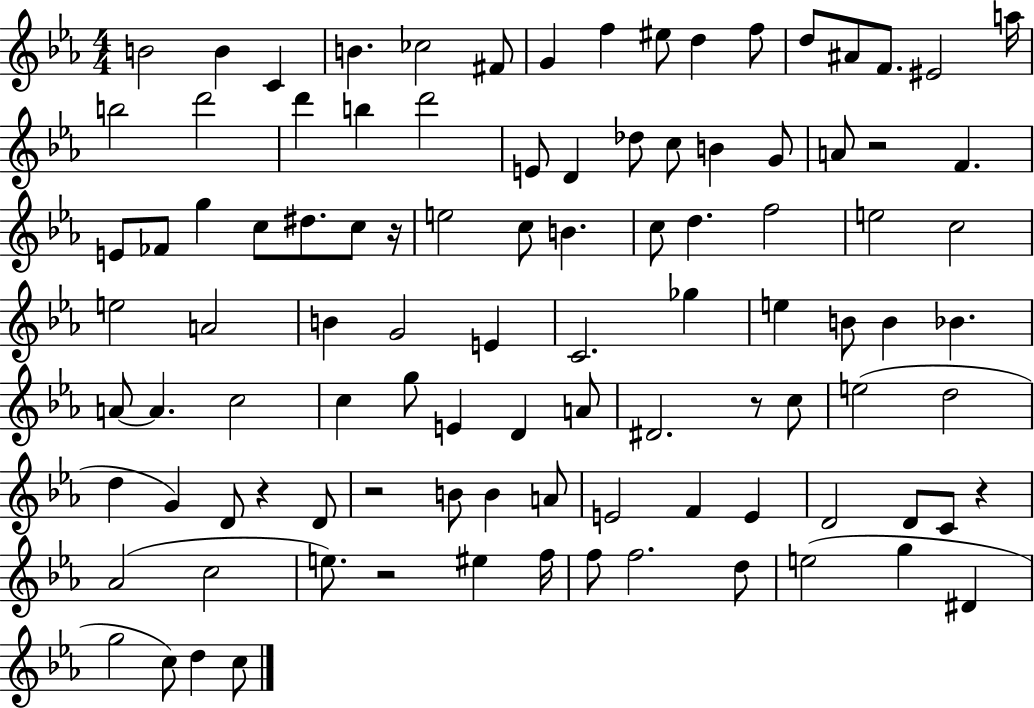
B4/h B4/q C4/q B4/q. Cb5/h F#4/e G4/q F5/q E#5/e D5/q F5/e D5/e A#4/e F4/e. E#4/h A5/s B5/h D6/h D6/q B5/q D6/h E4/e D4/q Db5/e C5/e B4/q G4/e A4/e R/h F4/q. E4/e Fb4/e G5/q C5/e D#5/e. C5/e R/s E5/h C5/e B4/q. C5/e D5/q. F5/h E5/h C5/h E5/h A4/h B4/q G4/h E4/q C4/h. Gb5/q E5/q B4/e B4/q Bb4/q. A4/e A4/q. C5/h C5/q G5/e E4/q D4/q A4/e D#4/h. R/e C5/e E5/h D5/h D5/q G4/q D4/e R/q D4/e R/h B4/e B4/q A4/e E4/h F4/q E4/q D4/h D4/e C4/e R/q Ab4/h C5/h E5/e. R/h E#5/q F5/s F5/e F5/h. D5/e E5/h G5/q D#4/q G5/h C5/e D5/q C5/e